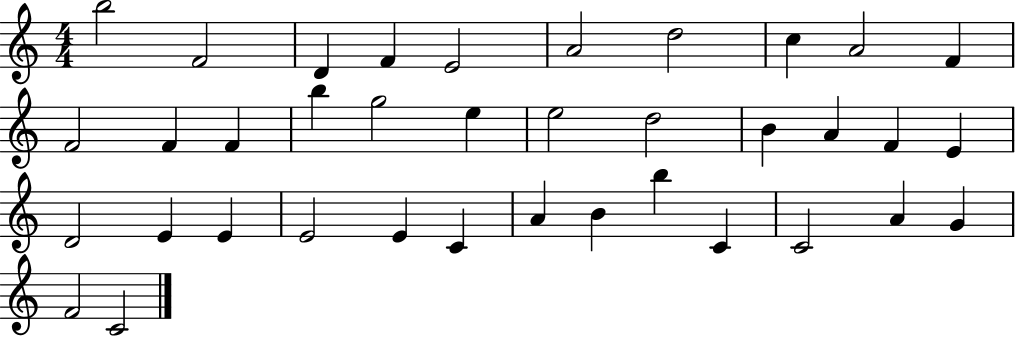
{
  \clef treble
  \numericTimeSignature
  \time 4/4
  \key c \major
  b''2 f'2 | d'4 f'4 e'2 | a'2 d''2 | c''4 a'2 f'4 | \break f'2 f'4 f'4 | b''4 g''2 e''4 | e''2 d''2 | b'4 a'4 f'4 e'4 | \break d'2 e'4 e'4 | e'2 e'4 c'4 | a'4 b'4 b''4 c'4 | c'2 a'4 g'4 | \break f'2 c'2 | \bar "|."
}